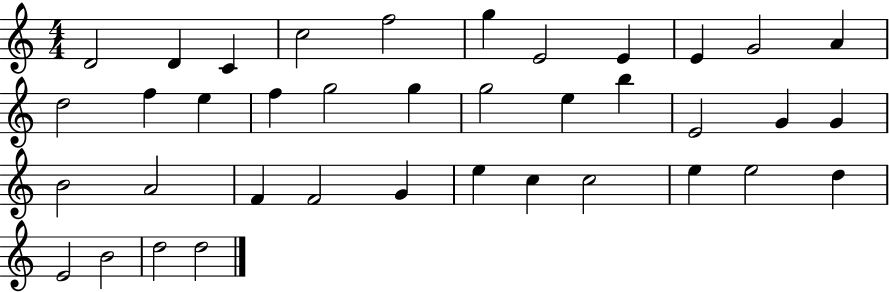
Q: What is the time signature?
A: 4/4